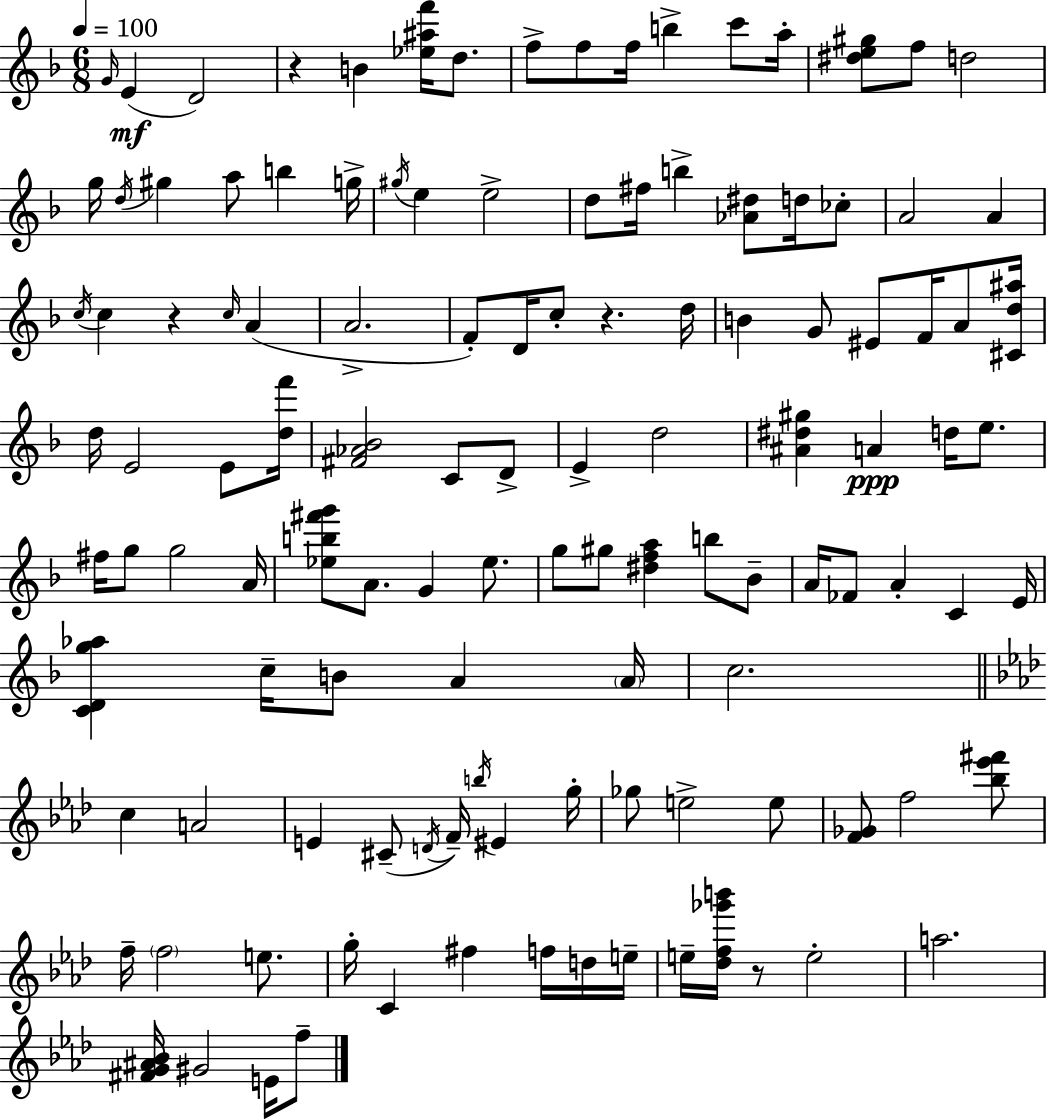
X:1
T:
M:6/8
L:1/8
Q:1/4=100
K:F
{G/2} (!mf!E2 D4) | z2 =B2 [_e^af']/2 d3/2 | !accent!f f f/2 !accent!=b2 c' .a/2 | [^de^g] f =d4 |
g/2 {/d/2} ^g2 a =b2 !accent!=g/2 | {/^g/2} e2 !accent!e4 | d ^f/2 !accent!=b2 [_A^d] =d/2 ._c | A4 A2 |
{/c/2} c2 z2 {c/2} (A2 | !accent!A6 | .F) D/2 .c z3 d/2 | =B2 G ^E F/2 A [^Cd^a]/2 |
d/2 E4 E [df']/2 | [^F_AB]4 C !accent!D | !accent!E2 d4 | [^A^d^g]2 !ppp!=A2 =d/2 e3/2 |
^f/2 g g4 A/2 | [_e=b^f'g'] A3/2 G2 _e3/2 | g ^g [^dfa]2 =b !tenuto!_B | A/2 _F .A2 C2 E/2 |
[CDg_a]2 !tenuto!c/2 =B =A2 =A/2 | c6 ||
K:Ab
c2 =A4 | =E2 (!tenuto!^C {/=D/2} !tenuto!F/2) {/=b/2} ^E2 .g/2 | _g !accent!=e4 =e | [F_G] f4 [be'^f'] |
!tenuto!f/2 f4 =e3/2 | .g/2 C2 ^f2 =f/2 =d/2 !tenuto!=e/2 | !tenuto!=e/2 [df_g'=b']/2 z .=e4 | =a6 |
[^FG^AB]/2 ^G4 =E/2 !tenuto!=f |]